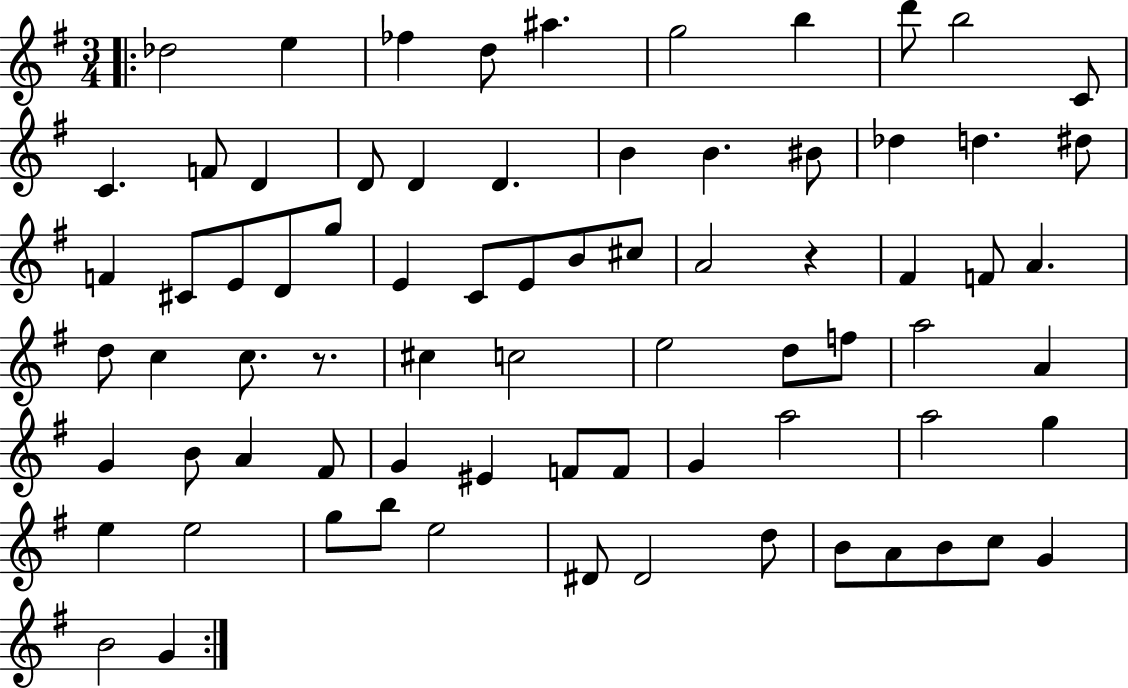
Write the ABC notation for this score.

X:1
T:
M:3/4
L:1/8
K:G
|: _d4 e2 | _f2 d ^a3 | g4 b2 | d' b4 C |
C3 =F D2 | D D2 D3 | B2 B3 ^B | _d2 =d3 ^d |
=F2 ^C E D g | E2 C E B ^c | A4 z2 | F2 =F A3 |
d c2 c3/2 z3/2 | ^c2 =c4 | e4 d =f | a4 A2 |
G2 B A2 F | G2 ^E2 =F =F | G2 a4 | a4 g2 |
e2 e4 | g b e4 | ^D ^D4 =d | B A B c G2 |
B4 G2 :|